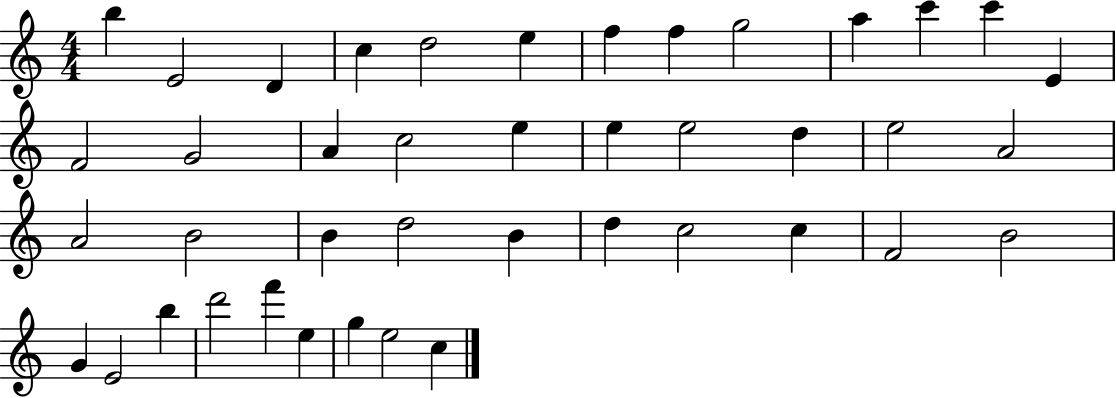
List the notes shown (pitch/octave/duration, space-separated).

B5/q E4/h D4/q C5/q D5/h E5/q F5/q F5/q G5/h A5/q C6/q C6/q E4/q F4/h G4/h A4/q C5/h E5/q E5/q E5/h D5/q E5/h A4/h A4/h B4/h B4/q D5/h B4/q D5/q C5/h C5/q F4/h B4/h G4/q E4/h B5/q D6/h F6/q E5/q G5/q E5/h C5/q